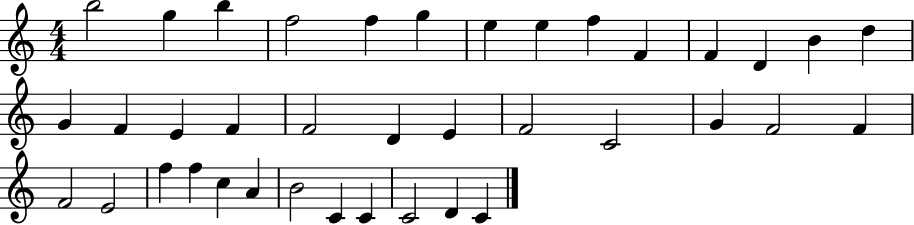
X:1
T:
M:4/4
L:1/8
K:C
b4 g2 b2 | f4 f2 g2 | e2 e2 f2 F2 | F2 D2 B2 d2 |
G2 F2 E2 F2 | F4 D2 E2 | F4 C4 | G2 F4 F2 |
F4 E4 | f2 f2 c2 A2 | B4 C2 C2 | C4 D2 C2 |]